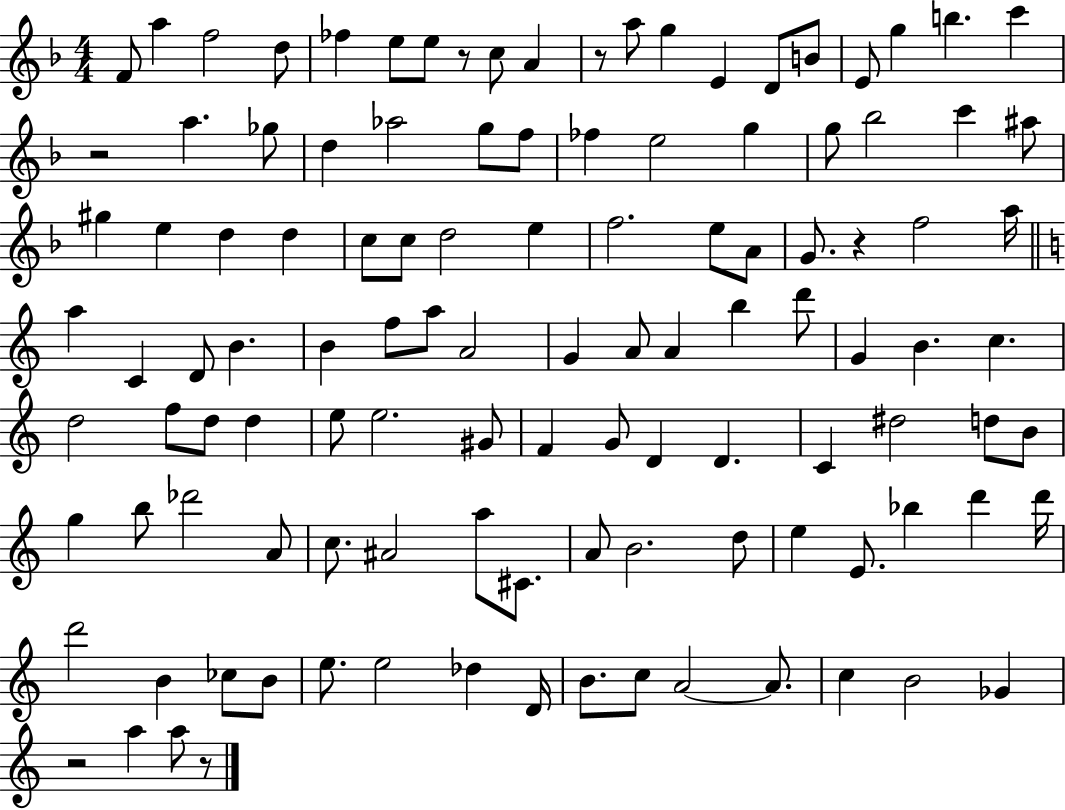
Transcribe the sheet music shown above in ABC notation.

X:1
T:
M:4/4
L:1/8
K:F
F a2 f4 d | _f2 e e z c A2 | z a g2 E2 D =B | E g2 =b3 c'2 |
z4 a3 _g | d2 _a4 g f | _f2 e4 g2 | g b4 c'2 ^a |
^g2 e2 d2 d2 | c c d4 e2 | f6 e A | G3/2 z2 f4 a/2 ||
K:C
a2 C2 D B3 | B2 f a A4 | G2 A A2 b2 d' | G2 B3 c3 |
d4 f d d2 | e e6 ^G | F2 G D2 D3 | C2 ^d4 =d B |
g2 b _d'4 A | c3/2 ^A4 =a ^C3/2 | A B6 d | e2 E3/2 _b2 d'2 d'/2 |
d'4 B2 _c B | e3/2 e4 _d2 =D/2 | B3/2 c A4- A3/2 | c2 B4 _G2 |
z4 a2 a z |]